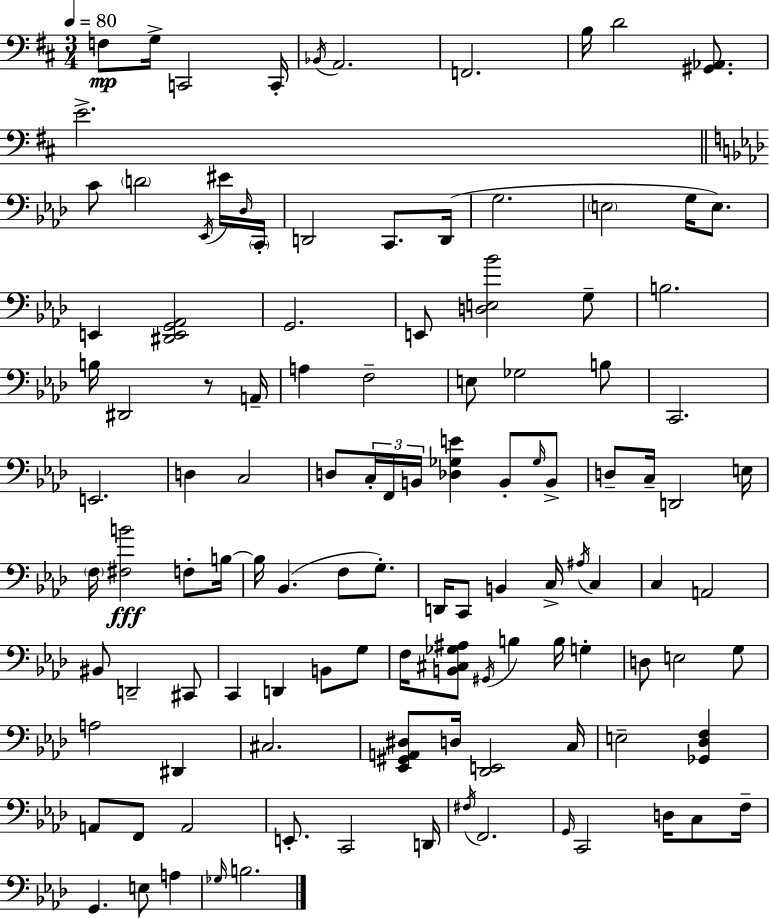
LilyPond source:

{
  \clef bass
  \numericTimeSignature
  \time 3/4
  \key d \major
  \tempo 4 = 80
  f8\mp g16-> c,2 c,16-. | \acciaccatura { bes,16 } a,2. | f,2. | b16 d'2 <gis, aes,>8. | \break e'2.-> | \bar "||" \break \key aes \major c'8 \parenthesize d'2 \acciaccatura { ees,16 } eis'16 \grace { des16 } \parenthesize c,16-. | d,2 c,8. d,16( | g2. | \parenthesize e2 g16 e8.) | \break e,4 <dis, e, g, aes,>2 | g,2. | e,8 <d e bes'>2 g8-- | b2. | \break b16 dis,2 r8 a,16-- | a4 f2-- | e8 ges2 b8 | c,2. | \break e,2. | d4 c2 | d8 \tuplet 3/2 { c16-. f,16 b,16 } <des ges e'>4 b,8-. \grace { ges16 } b,8-> | d8-- c16-- d,2 e16 | \break \parenthesize f16 <fis b'>2\fff f8-. b16~ | b16 bes,4.( f8 g8.-.) | d,16 c,8 b,4 c16-> \acciaccatura { ais16 } c4 | c4 a,2 | \break bis,8 d,2-- cis,8 | c,4 d,4 b,8 g8 | f16 <b, cis ges ais>8 \acciaccatura { gis,16 } b4 b16 g4-. | d8 e2 g8 | \break a2 dis,4 | cis2. | <ees, gis, a, dis>8 d16 <des, e,>2 c16 | e2-- <ges, des f>4 | \break a,8 f,8 a,2 | e,8.-. c,2 d,16 | \acciaccatura { fis16 } f,2. | \grace { g,16 } c,2 d16 c8 f16-- | \break g,4. e8 a4 | \grace { ges16 } b2. | \bar "|."
}